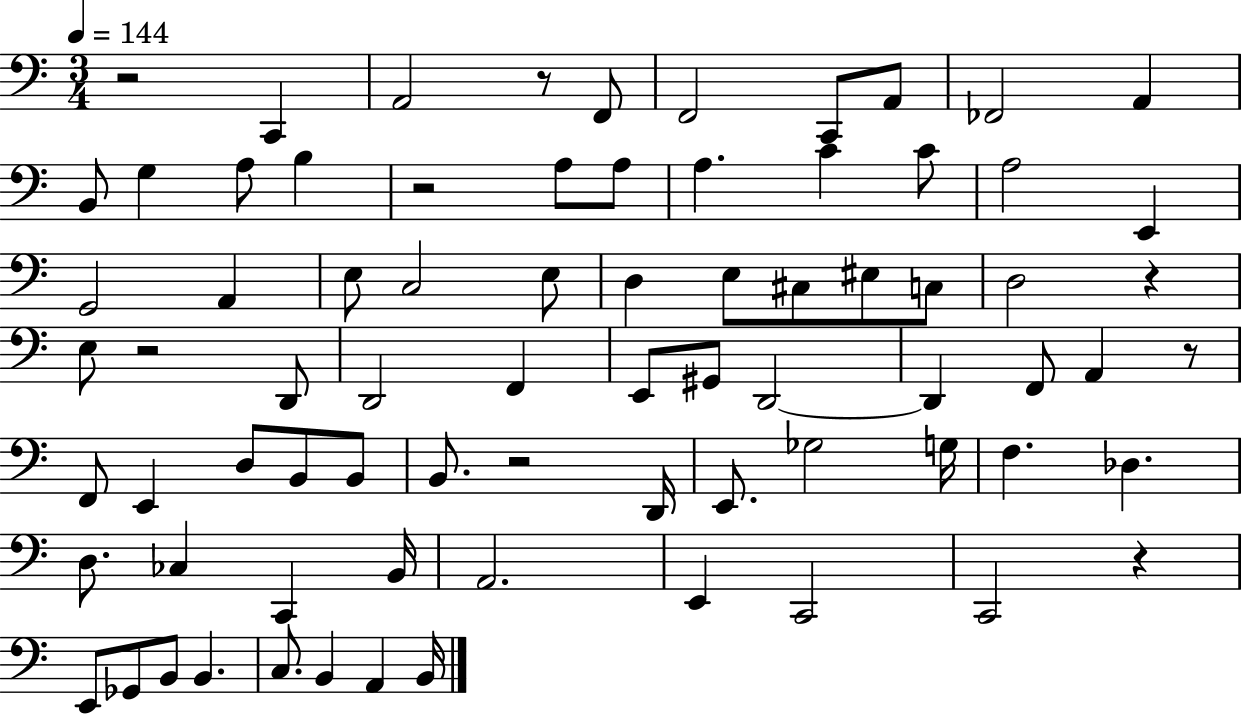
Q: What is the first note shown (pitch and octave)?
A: C2